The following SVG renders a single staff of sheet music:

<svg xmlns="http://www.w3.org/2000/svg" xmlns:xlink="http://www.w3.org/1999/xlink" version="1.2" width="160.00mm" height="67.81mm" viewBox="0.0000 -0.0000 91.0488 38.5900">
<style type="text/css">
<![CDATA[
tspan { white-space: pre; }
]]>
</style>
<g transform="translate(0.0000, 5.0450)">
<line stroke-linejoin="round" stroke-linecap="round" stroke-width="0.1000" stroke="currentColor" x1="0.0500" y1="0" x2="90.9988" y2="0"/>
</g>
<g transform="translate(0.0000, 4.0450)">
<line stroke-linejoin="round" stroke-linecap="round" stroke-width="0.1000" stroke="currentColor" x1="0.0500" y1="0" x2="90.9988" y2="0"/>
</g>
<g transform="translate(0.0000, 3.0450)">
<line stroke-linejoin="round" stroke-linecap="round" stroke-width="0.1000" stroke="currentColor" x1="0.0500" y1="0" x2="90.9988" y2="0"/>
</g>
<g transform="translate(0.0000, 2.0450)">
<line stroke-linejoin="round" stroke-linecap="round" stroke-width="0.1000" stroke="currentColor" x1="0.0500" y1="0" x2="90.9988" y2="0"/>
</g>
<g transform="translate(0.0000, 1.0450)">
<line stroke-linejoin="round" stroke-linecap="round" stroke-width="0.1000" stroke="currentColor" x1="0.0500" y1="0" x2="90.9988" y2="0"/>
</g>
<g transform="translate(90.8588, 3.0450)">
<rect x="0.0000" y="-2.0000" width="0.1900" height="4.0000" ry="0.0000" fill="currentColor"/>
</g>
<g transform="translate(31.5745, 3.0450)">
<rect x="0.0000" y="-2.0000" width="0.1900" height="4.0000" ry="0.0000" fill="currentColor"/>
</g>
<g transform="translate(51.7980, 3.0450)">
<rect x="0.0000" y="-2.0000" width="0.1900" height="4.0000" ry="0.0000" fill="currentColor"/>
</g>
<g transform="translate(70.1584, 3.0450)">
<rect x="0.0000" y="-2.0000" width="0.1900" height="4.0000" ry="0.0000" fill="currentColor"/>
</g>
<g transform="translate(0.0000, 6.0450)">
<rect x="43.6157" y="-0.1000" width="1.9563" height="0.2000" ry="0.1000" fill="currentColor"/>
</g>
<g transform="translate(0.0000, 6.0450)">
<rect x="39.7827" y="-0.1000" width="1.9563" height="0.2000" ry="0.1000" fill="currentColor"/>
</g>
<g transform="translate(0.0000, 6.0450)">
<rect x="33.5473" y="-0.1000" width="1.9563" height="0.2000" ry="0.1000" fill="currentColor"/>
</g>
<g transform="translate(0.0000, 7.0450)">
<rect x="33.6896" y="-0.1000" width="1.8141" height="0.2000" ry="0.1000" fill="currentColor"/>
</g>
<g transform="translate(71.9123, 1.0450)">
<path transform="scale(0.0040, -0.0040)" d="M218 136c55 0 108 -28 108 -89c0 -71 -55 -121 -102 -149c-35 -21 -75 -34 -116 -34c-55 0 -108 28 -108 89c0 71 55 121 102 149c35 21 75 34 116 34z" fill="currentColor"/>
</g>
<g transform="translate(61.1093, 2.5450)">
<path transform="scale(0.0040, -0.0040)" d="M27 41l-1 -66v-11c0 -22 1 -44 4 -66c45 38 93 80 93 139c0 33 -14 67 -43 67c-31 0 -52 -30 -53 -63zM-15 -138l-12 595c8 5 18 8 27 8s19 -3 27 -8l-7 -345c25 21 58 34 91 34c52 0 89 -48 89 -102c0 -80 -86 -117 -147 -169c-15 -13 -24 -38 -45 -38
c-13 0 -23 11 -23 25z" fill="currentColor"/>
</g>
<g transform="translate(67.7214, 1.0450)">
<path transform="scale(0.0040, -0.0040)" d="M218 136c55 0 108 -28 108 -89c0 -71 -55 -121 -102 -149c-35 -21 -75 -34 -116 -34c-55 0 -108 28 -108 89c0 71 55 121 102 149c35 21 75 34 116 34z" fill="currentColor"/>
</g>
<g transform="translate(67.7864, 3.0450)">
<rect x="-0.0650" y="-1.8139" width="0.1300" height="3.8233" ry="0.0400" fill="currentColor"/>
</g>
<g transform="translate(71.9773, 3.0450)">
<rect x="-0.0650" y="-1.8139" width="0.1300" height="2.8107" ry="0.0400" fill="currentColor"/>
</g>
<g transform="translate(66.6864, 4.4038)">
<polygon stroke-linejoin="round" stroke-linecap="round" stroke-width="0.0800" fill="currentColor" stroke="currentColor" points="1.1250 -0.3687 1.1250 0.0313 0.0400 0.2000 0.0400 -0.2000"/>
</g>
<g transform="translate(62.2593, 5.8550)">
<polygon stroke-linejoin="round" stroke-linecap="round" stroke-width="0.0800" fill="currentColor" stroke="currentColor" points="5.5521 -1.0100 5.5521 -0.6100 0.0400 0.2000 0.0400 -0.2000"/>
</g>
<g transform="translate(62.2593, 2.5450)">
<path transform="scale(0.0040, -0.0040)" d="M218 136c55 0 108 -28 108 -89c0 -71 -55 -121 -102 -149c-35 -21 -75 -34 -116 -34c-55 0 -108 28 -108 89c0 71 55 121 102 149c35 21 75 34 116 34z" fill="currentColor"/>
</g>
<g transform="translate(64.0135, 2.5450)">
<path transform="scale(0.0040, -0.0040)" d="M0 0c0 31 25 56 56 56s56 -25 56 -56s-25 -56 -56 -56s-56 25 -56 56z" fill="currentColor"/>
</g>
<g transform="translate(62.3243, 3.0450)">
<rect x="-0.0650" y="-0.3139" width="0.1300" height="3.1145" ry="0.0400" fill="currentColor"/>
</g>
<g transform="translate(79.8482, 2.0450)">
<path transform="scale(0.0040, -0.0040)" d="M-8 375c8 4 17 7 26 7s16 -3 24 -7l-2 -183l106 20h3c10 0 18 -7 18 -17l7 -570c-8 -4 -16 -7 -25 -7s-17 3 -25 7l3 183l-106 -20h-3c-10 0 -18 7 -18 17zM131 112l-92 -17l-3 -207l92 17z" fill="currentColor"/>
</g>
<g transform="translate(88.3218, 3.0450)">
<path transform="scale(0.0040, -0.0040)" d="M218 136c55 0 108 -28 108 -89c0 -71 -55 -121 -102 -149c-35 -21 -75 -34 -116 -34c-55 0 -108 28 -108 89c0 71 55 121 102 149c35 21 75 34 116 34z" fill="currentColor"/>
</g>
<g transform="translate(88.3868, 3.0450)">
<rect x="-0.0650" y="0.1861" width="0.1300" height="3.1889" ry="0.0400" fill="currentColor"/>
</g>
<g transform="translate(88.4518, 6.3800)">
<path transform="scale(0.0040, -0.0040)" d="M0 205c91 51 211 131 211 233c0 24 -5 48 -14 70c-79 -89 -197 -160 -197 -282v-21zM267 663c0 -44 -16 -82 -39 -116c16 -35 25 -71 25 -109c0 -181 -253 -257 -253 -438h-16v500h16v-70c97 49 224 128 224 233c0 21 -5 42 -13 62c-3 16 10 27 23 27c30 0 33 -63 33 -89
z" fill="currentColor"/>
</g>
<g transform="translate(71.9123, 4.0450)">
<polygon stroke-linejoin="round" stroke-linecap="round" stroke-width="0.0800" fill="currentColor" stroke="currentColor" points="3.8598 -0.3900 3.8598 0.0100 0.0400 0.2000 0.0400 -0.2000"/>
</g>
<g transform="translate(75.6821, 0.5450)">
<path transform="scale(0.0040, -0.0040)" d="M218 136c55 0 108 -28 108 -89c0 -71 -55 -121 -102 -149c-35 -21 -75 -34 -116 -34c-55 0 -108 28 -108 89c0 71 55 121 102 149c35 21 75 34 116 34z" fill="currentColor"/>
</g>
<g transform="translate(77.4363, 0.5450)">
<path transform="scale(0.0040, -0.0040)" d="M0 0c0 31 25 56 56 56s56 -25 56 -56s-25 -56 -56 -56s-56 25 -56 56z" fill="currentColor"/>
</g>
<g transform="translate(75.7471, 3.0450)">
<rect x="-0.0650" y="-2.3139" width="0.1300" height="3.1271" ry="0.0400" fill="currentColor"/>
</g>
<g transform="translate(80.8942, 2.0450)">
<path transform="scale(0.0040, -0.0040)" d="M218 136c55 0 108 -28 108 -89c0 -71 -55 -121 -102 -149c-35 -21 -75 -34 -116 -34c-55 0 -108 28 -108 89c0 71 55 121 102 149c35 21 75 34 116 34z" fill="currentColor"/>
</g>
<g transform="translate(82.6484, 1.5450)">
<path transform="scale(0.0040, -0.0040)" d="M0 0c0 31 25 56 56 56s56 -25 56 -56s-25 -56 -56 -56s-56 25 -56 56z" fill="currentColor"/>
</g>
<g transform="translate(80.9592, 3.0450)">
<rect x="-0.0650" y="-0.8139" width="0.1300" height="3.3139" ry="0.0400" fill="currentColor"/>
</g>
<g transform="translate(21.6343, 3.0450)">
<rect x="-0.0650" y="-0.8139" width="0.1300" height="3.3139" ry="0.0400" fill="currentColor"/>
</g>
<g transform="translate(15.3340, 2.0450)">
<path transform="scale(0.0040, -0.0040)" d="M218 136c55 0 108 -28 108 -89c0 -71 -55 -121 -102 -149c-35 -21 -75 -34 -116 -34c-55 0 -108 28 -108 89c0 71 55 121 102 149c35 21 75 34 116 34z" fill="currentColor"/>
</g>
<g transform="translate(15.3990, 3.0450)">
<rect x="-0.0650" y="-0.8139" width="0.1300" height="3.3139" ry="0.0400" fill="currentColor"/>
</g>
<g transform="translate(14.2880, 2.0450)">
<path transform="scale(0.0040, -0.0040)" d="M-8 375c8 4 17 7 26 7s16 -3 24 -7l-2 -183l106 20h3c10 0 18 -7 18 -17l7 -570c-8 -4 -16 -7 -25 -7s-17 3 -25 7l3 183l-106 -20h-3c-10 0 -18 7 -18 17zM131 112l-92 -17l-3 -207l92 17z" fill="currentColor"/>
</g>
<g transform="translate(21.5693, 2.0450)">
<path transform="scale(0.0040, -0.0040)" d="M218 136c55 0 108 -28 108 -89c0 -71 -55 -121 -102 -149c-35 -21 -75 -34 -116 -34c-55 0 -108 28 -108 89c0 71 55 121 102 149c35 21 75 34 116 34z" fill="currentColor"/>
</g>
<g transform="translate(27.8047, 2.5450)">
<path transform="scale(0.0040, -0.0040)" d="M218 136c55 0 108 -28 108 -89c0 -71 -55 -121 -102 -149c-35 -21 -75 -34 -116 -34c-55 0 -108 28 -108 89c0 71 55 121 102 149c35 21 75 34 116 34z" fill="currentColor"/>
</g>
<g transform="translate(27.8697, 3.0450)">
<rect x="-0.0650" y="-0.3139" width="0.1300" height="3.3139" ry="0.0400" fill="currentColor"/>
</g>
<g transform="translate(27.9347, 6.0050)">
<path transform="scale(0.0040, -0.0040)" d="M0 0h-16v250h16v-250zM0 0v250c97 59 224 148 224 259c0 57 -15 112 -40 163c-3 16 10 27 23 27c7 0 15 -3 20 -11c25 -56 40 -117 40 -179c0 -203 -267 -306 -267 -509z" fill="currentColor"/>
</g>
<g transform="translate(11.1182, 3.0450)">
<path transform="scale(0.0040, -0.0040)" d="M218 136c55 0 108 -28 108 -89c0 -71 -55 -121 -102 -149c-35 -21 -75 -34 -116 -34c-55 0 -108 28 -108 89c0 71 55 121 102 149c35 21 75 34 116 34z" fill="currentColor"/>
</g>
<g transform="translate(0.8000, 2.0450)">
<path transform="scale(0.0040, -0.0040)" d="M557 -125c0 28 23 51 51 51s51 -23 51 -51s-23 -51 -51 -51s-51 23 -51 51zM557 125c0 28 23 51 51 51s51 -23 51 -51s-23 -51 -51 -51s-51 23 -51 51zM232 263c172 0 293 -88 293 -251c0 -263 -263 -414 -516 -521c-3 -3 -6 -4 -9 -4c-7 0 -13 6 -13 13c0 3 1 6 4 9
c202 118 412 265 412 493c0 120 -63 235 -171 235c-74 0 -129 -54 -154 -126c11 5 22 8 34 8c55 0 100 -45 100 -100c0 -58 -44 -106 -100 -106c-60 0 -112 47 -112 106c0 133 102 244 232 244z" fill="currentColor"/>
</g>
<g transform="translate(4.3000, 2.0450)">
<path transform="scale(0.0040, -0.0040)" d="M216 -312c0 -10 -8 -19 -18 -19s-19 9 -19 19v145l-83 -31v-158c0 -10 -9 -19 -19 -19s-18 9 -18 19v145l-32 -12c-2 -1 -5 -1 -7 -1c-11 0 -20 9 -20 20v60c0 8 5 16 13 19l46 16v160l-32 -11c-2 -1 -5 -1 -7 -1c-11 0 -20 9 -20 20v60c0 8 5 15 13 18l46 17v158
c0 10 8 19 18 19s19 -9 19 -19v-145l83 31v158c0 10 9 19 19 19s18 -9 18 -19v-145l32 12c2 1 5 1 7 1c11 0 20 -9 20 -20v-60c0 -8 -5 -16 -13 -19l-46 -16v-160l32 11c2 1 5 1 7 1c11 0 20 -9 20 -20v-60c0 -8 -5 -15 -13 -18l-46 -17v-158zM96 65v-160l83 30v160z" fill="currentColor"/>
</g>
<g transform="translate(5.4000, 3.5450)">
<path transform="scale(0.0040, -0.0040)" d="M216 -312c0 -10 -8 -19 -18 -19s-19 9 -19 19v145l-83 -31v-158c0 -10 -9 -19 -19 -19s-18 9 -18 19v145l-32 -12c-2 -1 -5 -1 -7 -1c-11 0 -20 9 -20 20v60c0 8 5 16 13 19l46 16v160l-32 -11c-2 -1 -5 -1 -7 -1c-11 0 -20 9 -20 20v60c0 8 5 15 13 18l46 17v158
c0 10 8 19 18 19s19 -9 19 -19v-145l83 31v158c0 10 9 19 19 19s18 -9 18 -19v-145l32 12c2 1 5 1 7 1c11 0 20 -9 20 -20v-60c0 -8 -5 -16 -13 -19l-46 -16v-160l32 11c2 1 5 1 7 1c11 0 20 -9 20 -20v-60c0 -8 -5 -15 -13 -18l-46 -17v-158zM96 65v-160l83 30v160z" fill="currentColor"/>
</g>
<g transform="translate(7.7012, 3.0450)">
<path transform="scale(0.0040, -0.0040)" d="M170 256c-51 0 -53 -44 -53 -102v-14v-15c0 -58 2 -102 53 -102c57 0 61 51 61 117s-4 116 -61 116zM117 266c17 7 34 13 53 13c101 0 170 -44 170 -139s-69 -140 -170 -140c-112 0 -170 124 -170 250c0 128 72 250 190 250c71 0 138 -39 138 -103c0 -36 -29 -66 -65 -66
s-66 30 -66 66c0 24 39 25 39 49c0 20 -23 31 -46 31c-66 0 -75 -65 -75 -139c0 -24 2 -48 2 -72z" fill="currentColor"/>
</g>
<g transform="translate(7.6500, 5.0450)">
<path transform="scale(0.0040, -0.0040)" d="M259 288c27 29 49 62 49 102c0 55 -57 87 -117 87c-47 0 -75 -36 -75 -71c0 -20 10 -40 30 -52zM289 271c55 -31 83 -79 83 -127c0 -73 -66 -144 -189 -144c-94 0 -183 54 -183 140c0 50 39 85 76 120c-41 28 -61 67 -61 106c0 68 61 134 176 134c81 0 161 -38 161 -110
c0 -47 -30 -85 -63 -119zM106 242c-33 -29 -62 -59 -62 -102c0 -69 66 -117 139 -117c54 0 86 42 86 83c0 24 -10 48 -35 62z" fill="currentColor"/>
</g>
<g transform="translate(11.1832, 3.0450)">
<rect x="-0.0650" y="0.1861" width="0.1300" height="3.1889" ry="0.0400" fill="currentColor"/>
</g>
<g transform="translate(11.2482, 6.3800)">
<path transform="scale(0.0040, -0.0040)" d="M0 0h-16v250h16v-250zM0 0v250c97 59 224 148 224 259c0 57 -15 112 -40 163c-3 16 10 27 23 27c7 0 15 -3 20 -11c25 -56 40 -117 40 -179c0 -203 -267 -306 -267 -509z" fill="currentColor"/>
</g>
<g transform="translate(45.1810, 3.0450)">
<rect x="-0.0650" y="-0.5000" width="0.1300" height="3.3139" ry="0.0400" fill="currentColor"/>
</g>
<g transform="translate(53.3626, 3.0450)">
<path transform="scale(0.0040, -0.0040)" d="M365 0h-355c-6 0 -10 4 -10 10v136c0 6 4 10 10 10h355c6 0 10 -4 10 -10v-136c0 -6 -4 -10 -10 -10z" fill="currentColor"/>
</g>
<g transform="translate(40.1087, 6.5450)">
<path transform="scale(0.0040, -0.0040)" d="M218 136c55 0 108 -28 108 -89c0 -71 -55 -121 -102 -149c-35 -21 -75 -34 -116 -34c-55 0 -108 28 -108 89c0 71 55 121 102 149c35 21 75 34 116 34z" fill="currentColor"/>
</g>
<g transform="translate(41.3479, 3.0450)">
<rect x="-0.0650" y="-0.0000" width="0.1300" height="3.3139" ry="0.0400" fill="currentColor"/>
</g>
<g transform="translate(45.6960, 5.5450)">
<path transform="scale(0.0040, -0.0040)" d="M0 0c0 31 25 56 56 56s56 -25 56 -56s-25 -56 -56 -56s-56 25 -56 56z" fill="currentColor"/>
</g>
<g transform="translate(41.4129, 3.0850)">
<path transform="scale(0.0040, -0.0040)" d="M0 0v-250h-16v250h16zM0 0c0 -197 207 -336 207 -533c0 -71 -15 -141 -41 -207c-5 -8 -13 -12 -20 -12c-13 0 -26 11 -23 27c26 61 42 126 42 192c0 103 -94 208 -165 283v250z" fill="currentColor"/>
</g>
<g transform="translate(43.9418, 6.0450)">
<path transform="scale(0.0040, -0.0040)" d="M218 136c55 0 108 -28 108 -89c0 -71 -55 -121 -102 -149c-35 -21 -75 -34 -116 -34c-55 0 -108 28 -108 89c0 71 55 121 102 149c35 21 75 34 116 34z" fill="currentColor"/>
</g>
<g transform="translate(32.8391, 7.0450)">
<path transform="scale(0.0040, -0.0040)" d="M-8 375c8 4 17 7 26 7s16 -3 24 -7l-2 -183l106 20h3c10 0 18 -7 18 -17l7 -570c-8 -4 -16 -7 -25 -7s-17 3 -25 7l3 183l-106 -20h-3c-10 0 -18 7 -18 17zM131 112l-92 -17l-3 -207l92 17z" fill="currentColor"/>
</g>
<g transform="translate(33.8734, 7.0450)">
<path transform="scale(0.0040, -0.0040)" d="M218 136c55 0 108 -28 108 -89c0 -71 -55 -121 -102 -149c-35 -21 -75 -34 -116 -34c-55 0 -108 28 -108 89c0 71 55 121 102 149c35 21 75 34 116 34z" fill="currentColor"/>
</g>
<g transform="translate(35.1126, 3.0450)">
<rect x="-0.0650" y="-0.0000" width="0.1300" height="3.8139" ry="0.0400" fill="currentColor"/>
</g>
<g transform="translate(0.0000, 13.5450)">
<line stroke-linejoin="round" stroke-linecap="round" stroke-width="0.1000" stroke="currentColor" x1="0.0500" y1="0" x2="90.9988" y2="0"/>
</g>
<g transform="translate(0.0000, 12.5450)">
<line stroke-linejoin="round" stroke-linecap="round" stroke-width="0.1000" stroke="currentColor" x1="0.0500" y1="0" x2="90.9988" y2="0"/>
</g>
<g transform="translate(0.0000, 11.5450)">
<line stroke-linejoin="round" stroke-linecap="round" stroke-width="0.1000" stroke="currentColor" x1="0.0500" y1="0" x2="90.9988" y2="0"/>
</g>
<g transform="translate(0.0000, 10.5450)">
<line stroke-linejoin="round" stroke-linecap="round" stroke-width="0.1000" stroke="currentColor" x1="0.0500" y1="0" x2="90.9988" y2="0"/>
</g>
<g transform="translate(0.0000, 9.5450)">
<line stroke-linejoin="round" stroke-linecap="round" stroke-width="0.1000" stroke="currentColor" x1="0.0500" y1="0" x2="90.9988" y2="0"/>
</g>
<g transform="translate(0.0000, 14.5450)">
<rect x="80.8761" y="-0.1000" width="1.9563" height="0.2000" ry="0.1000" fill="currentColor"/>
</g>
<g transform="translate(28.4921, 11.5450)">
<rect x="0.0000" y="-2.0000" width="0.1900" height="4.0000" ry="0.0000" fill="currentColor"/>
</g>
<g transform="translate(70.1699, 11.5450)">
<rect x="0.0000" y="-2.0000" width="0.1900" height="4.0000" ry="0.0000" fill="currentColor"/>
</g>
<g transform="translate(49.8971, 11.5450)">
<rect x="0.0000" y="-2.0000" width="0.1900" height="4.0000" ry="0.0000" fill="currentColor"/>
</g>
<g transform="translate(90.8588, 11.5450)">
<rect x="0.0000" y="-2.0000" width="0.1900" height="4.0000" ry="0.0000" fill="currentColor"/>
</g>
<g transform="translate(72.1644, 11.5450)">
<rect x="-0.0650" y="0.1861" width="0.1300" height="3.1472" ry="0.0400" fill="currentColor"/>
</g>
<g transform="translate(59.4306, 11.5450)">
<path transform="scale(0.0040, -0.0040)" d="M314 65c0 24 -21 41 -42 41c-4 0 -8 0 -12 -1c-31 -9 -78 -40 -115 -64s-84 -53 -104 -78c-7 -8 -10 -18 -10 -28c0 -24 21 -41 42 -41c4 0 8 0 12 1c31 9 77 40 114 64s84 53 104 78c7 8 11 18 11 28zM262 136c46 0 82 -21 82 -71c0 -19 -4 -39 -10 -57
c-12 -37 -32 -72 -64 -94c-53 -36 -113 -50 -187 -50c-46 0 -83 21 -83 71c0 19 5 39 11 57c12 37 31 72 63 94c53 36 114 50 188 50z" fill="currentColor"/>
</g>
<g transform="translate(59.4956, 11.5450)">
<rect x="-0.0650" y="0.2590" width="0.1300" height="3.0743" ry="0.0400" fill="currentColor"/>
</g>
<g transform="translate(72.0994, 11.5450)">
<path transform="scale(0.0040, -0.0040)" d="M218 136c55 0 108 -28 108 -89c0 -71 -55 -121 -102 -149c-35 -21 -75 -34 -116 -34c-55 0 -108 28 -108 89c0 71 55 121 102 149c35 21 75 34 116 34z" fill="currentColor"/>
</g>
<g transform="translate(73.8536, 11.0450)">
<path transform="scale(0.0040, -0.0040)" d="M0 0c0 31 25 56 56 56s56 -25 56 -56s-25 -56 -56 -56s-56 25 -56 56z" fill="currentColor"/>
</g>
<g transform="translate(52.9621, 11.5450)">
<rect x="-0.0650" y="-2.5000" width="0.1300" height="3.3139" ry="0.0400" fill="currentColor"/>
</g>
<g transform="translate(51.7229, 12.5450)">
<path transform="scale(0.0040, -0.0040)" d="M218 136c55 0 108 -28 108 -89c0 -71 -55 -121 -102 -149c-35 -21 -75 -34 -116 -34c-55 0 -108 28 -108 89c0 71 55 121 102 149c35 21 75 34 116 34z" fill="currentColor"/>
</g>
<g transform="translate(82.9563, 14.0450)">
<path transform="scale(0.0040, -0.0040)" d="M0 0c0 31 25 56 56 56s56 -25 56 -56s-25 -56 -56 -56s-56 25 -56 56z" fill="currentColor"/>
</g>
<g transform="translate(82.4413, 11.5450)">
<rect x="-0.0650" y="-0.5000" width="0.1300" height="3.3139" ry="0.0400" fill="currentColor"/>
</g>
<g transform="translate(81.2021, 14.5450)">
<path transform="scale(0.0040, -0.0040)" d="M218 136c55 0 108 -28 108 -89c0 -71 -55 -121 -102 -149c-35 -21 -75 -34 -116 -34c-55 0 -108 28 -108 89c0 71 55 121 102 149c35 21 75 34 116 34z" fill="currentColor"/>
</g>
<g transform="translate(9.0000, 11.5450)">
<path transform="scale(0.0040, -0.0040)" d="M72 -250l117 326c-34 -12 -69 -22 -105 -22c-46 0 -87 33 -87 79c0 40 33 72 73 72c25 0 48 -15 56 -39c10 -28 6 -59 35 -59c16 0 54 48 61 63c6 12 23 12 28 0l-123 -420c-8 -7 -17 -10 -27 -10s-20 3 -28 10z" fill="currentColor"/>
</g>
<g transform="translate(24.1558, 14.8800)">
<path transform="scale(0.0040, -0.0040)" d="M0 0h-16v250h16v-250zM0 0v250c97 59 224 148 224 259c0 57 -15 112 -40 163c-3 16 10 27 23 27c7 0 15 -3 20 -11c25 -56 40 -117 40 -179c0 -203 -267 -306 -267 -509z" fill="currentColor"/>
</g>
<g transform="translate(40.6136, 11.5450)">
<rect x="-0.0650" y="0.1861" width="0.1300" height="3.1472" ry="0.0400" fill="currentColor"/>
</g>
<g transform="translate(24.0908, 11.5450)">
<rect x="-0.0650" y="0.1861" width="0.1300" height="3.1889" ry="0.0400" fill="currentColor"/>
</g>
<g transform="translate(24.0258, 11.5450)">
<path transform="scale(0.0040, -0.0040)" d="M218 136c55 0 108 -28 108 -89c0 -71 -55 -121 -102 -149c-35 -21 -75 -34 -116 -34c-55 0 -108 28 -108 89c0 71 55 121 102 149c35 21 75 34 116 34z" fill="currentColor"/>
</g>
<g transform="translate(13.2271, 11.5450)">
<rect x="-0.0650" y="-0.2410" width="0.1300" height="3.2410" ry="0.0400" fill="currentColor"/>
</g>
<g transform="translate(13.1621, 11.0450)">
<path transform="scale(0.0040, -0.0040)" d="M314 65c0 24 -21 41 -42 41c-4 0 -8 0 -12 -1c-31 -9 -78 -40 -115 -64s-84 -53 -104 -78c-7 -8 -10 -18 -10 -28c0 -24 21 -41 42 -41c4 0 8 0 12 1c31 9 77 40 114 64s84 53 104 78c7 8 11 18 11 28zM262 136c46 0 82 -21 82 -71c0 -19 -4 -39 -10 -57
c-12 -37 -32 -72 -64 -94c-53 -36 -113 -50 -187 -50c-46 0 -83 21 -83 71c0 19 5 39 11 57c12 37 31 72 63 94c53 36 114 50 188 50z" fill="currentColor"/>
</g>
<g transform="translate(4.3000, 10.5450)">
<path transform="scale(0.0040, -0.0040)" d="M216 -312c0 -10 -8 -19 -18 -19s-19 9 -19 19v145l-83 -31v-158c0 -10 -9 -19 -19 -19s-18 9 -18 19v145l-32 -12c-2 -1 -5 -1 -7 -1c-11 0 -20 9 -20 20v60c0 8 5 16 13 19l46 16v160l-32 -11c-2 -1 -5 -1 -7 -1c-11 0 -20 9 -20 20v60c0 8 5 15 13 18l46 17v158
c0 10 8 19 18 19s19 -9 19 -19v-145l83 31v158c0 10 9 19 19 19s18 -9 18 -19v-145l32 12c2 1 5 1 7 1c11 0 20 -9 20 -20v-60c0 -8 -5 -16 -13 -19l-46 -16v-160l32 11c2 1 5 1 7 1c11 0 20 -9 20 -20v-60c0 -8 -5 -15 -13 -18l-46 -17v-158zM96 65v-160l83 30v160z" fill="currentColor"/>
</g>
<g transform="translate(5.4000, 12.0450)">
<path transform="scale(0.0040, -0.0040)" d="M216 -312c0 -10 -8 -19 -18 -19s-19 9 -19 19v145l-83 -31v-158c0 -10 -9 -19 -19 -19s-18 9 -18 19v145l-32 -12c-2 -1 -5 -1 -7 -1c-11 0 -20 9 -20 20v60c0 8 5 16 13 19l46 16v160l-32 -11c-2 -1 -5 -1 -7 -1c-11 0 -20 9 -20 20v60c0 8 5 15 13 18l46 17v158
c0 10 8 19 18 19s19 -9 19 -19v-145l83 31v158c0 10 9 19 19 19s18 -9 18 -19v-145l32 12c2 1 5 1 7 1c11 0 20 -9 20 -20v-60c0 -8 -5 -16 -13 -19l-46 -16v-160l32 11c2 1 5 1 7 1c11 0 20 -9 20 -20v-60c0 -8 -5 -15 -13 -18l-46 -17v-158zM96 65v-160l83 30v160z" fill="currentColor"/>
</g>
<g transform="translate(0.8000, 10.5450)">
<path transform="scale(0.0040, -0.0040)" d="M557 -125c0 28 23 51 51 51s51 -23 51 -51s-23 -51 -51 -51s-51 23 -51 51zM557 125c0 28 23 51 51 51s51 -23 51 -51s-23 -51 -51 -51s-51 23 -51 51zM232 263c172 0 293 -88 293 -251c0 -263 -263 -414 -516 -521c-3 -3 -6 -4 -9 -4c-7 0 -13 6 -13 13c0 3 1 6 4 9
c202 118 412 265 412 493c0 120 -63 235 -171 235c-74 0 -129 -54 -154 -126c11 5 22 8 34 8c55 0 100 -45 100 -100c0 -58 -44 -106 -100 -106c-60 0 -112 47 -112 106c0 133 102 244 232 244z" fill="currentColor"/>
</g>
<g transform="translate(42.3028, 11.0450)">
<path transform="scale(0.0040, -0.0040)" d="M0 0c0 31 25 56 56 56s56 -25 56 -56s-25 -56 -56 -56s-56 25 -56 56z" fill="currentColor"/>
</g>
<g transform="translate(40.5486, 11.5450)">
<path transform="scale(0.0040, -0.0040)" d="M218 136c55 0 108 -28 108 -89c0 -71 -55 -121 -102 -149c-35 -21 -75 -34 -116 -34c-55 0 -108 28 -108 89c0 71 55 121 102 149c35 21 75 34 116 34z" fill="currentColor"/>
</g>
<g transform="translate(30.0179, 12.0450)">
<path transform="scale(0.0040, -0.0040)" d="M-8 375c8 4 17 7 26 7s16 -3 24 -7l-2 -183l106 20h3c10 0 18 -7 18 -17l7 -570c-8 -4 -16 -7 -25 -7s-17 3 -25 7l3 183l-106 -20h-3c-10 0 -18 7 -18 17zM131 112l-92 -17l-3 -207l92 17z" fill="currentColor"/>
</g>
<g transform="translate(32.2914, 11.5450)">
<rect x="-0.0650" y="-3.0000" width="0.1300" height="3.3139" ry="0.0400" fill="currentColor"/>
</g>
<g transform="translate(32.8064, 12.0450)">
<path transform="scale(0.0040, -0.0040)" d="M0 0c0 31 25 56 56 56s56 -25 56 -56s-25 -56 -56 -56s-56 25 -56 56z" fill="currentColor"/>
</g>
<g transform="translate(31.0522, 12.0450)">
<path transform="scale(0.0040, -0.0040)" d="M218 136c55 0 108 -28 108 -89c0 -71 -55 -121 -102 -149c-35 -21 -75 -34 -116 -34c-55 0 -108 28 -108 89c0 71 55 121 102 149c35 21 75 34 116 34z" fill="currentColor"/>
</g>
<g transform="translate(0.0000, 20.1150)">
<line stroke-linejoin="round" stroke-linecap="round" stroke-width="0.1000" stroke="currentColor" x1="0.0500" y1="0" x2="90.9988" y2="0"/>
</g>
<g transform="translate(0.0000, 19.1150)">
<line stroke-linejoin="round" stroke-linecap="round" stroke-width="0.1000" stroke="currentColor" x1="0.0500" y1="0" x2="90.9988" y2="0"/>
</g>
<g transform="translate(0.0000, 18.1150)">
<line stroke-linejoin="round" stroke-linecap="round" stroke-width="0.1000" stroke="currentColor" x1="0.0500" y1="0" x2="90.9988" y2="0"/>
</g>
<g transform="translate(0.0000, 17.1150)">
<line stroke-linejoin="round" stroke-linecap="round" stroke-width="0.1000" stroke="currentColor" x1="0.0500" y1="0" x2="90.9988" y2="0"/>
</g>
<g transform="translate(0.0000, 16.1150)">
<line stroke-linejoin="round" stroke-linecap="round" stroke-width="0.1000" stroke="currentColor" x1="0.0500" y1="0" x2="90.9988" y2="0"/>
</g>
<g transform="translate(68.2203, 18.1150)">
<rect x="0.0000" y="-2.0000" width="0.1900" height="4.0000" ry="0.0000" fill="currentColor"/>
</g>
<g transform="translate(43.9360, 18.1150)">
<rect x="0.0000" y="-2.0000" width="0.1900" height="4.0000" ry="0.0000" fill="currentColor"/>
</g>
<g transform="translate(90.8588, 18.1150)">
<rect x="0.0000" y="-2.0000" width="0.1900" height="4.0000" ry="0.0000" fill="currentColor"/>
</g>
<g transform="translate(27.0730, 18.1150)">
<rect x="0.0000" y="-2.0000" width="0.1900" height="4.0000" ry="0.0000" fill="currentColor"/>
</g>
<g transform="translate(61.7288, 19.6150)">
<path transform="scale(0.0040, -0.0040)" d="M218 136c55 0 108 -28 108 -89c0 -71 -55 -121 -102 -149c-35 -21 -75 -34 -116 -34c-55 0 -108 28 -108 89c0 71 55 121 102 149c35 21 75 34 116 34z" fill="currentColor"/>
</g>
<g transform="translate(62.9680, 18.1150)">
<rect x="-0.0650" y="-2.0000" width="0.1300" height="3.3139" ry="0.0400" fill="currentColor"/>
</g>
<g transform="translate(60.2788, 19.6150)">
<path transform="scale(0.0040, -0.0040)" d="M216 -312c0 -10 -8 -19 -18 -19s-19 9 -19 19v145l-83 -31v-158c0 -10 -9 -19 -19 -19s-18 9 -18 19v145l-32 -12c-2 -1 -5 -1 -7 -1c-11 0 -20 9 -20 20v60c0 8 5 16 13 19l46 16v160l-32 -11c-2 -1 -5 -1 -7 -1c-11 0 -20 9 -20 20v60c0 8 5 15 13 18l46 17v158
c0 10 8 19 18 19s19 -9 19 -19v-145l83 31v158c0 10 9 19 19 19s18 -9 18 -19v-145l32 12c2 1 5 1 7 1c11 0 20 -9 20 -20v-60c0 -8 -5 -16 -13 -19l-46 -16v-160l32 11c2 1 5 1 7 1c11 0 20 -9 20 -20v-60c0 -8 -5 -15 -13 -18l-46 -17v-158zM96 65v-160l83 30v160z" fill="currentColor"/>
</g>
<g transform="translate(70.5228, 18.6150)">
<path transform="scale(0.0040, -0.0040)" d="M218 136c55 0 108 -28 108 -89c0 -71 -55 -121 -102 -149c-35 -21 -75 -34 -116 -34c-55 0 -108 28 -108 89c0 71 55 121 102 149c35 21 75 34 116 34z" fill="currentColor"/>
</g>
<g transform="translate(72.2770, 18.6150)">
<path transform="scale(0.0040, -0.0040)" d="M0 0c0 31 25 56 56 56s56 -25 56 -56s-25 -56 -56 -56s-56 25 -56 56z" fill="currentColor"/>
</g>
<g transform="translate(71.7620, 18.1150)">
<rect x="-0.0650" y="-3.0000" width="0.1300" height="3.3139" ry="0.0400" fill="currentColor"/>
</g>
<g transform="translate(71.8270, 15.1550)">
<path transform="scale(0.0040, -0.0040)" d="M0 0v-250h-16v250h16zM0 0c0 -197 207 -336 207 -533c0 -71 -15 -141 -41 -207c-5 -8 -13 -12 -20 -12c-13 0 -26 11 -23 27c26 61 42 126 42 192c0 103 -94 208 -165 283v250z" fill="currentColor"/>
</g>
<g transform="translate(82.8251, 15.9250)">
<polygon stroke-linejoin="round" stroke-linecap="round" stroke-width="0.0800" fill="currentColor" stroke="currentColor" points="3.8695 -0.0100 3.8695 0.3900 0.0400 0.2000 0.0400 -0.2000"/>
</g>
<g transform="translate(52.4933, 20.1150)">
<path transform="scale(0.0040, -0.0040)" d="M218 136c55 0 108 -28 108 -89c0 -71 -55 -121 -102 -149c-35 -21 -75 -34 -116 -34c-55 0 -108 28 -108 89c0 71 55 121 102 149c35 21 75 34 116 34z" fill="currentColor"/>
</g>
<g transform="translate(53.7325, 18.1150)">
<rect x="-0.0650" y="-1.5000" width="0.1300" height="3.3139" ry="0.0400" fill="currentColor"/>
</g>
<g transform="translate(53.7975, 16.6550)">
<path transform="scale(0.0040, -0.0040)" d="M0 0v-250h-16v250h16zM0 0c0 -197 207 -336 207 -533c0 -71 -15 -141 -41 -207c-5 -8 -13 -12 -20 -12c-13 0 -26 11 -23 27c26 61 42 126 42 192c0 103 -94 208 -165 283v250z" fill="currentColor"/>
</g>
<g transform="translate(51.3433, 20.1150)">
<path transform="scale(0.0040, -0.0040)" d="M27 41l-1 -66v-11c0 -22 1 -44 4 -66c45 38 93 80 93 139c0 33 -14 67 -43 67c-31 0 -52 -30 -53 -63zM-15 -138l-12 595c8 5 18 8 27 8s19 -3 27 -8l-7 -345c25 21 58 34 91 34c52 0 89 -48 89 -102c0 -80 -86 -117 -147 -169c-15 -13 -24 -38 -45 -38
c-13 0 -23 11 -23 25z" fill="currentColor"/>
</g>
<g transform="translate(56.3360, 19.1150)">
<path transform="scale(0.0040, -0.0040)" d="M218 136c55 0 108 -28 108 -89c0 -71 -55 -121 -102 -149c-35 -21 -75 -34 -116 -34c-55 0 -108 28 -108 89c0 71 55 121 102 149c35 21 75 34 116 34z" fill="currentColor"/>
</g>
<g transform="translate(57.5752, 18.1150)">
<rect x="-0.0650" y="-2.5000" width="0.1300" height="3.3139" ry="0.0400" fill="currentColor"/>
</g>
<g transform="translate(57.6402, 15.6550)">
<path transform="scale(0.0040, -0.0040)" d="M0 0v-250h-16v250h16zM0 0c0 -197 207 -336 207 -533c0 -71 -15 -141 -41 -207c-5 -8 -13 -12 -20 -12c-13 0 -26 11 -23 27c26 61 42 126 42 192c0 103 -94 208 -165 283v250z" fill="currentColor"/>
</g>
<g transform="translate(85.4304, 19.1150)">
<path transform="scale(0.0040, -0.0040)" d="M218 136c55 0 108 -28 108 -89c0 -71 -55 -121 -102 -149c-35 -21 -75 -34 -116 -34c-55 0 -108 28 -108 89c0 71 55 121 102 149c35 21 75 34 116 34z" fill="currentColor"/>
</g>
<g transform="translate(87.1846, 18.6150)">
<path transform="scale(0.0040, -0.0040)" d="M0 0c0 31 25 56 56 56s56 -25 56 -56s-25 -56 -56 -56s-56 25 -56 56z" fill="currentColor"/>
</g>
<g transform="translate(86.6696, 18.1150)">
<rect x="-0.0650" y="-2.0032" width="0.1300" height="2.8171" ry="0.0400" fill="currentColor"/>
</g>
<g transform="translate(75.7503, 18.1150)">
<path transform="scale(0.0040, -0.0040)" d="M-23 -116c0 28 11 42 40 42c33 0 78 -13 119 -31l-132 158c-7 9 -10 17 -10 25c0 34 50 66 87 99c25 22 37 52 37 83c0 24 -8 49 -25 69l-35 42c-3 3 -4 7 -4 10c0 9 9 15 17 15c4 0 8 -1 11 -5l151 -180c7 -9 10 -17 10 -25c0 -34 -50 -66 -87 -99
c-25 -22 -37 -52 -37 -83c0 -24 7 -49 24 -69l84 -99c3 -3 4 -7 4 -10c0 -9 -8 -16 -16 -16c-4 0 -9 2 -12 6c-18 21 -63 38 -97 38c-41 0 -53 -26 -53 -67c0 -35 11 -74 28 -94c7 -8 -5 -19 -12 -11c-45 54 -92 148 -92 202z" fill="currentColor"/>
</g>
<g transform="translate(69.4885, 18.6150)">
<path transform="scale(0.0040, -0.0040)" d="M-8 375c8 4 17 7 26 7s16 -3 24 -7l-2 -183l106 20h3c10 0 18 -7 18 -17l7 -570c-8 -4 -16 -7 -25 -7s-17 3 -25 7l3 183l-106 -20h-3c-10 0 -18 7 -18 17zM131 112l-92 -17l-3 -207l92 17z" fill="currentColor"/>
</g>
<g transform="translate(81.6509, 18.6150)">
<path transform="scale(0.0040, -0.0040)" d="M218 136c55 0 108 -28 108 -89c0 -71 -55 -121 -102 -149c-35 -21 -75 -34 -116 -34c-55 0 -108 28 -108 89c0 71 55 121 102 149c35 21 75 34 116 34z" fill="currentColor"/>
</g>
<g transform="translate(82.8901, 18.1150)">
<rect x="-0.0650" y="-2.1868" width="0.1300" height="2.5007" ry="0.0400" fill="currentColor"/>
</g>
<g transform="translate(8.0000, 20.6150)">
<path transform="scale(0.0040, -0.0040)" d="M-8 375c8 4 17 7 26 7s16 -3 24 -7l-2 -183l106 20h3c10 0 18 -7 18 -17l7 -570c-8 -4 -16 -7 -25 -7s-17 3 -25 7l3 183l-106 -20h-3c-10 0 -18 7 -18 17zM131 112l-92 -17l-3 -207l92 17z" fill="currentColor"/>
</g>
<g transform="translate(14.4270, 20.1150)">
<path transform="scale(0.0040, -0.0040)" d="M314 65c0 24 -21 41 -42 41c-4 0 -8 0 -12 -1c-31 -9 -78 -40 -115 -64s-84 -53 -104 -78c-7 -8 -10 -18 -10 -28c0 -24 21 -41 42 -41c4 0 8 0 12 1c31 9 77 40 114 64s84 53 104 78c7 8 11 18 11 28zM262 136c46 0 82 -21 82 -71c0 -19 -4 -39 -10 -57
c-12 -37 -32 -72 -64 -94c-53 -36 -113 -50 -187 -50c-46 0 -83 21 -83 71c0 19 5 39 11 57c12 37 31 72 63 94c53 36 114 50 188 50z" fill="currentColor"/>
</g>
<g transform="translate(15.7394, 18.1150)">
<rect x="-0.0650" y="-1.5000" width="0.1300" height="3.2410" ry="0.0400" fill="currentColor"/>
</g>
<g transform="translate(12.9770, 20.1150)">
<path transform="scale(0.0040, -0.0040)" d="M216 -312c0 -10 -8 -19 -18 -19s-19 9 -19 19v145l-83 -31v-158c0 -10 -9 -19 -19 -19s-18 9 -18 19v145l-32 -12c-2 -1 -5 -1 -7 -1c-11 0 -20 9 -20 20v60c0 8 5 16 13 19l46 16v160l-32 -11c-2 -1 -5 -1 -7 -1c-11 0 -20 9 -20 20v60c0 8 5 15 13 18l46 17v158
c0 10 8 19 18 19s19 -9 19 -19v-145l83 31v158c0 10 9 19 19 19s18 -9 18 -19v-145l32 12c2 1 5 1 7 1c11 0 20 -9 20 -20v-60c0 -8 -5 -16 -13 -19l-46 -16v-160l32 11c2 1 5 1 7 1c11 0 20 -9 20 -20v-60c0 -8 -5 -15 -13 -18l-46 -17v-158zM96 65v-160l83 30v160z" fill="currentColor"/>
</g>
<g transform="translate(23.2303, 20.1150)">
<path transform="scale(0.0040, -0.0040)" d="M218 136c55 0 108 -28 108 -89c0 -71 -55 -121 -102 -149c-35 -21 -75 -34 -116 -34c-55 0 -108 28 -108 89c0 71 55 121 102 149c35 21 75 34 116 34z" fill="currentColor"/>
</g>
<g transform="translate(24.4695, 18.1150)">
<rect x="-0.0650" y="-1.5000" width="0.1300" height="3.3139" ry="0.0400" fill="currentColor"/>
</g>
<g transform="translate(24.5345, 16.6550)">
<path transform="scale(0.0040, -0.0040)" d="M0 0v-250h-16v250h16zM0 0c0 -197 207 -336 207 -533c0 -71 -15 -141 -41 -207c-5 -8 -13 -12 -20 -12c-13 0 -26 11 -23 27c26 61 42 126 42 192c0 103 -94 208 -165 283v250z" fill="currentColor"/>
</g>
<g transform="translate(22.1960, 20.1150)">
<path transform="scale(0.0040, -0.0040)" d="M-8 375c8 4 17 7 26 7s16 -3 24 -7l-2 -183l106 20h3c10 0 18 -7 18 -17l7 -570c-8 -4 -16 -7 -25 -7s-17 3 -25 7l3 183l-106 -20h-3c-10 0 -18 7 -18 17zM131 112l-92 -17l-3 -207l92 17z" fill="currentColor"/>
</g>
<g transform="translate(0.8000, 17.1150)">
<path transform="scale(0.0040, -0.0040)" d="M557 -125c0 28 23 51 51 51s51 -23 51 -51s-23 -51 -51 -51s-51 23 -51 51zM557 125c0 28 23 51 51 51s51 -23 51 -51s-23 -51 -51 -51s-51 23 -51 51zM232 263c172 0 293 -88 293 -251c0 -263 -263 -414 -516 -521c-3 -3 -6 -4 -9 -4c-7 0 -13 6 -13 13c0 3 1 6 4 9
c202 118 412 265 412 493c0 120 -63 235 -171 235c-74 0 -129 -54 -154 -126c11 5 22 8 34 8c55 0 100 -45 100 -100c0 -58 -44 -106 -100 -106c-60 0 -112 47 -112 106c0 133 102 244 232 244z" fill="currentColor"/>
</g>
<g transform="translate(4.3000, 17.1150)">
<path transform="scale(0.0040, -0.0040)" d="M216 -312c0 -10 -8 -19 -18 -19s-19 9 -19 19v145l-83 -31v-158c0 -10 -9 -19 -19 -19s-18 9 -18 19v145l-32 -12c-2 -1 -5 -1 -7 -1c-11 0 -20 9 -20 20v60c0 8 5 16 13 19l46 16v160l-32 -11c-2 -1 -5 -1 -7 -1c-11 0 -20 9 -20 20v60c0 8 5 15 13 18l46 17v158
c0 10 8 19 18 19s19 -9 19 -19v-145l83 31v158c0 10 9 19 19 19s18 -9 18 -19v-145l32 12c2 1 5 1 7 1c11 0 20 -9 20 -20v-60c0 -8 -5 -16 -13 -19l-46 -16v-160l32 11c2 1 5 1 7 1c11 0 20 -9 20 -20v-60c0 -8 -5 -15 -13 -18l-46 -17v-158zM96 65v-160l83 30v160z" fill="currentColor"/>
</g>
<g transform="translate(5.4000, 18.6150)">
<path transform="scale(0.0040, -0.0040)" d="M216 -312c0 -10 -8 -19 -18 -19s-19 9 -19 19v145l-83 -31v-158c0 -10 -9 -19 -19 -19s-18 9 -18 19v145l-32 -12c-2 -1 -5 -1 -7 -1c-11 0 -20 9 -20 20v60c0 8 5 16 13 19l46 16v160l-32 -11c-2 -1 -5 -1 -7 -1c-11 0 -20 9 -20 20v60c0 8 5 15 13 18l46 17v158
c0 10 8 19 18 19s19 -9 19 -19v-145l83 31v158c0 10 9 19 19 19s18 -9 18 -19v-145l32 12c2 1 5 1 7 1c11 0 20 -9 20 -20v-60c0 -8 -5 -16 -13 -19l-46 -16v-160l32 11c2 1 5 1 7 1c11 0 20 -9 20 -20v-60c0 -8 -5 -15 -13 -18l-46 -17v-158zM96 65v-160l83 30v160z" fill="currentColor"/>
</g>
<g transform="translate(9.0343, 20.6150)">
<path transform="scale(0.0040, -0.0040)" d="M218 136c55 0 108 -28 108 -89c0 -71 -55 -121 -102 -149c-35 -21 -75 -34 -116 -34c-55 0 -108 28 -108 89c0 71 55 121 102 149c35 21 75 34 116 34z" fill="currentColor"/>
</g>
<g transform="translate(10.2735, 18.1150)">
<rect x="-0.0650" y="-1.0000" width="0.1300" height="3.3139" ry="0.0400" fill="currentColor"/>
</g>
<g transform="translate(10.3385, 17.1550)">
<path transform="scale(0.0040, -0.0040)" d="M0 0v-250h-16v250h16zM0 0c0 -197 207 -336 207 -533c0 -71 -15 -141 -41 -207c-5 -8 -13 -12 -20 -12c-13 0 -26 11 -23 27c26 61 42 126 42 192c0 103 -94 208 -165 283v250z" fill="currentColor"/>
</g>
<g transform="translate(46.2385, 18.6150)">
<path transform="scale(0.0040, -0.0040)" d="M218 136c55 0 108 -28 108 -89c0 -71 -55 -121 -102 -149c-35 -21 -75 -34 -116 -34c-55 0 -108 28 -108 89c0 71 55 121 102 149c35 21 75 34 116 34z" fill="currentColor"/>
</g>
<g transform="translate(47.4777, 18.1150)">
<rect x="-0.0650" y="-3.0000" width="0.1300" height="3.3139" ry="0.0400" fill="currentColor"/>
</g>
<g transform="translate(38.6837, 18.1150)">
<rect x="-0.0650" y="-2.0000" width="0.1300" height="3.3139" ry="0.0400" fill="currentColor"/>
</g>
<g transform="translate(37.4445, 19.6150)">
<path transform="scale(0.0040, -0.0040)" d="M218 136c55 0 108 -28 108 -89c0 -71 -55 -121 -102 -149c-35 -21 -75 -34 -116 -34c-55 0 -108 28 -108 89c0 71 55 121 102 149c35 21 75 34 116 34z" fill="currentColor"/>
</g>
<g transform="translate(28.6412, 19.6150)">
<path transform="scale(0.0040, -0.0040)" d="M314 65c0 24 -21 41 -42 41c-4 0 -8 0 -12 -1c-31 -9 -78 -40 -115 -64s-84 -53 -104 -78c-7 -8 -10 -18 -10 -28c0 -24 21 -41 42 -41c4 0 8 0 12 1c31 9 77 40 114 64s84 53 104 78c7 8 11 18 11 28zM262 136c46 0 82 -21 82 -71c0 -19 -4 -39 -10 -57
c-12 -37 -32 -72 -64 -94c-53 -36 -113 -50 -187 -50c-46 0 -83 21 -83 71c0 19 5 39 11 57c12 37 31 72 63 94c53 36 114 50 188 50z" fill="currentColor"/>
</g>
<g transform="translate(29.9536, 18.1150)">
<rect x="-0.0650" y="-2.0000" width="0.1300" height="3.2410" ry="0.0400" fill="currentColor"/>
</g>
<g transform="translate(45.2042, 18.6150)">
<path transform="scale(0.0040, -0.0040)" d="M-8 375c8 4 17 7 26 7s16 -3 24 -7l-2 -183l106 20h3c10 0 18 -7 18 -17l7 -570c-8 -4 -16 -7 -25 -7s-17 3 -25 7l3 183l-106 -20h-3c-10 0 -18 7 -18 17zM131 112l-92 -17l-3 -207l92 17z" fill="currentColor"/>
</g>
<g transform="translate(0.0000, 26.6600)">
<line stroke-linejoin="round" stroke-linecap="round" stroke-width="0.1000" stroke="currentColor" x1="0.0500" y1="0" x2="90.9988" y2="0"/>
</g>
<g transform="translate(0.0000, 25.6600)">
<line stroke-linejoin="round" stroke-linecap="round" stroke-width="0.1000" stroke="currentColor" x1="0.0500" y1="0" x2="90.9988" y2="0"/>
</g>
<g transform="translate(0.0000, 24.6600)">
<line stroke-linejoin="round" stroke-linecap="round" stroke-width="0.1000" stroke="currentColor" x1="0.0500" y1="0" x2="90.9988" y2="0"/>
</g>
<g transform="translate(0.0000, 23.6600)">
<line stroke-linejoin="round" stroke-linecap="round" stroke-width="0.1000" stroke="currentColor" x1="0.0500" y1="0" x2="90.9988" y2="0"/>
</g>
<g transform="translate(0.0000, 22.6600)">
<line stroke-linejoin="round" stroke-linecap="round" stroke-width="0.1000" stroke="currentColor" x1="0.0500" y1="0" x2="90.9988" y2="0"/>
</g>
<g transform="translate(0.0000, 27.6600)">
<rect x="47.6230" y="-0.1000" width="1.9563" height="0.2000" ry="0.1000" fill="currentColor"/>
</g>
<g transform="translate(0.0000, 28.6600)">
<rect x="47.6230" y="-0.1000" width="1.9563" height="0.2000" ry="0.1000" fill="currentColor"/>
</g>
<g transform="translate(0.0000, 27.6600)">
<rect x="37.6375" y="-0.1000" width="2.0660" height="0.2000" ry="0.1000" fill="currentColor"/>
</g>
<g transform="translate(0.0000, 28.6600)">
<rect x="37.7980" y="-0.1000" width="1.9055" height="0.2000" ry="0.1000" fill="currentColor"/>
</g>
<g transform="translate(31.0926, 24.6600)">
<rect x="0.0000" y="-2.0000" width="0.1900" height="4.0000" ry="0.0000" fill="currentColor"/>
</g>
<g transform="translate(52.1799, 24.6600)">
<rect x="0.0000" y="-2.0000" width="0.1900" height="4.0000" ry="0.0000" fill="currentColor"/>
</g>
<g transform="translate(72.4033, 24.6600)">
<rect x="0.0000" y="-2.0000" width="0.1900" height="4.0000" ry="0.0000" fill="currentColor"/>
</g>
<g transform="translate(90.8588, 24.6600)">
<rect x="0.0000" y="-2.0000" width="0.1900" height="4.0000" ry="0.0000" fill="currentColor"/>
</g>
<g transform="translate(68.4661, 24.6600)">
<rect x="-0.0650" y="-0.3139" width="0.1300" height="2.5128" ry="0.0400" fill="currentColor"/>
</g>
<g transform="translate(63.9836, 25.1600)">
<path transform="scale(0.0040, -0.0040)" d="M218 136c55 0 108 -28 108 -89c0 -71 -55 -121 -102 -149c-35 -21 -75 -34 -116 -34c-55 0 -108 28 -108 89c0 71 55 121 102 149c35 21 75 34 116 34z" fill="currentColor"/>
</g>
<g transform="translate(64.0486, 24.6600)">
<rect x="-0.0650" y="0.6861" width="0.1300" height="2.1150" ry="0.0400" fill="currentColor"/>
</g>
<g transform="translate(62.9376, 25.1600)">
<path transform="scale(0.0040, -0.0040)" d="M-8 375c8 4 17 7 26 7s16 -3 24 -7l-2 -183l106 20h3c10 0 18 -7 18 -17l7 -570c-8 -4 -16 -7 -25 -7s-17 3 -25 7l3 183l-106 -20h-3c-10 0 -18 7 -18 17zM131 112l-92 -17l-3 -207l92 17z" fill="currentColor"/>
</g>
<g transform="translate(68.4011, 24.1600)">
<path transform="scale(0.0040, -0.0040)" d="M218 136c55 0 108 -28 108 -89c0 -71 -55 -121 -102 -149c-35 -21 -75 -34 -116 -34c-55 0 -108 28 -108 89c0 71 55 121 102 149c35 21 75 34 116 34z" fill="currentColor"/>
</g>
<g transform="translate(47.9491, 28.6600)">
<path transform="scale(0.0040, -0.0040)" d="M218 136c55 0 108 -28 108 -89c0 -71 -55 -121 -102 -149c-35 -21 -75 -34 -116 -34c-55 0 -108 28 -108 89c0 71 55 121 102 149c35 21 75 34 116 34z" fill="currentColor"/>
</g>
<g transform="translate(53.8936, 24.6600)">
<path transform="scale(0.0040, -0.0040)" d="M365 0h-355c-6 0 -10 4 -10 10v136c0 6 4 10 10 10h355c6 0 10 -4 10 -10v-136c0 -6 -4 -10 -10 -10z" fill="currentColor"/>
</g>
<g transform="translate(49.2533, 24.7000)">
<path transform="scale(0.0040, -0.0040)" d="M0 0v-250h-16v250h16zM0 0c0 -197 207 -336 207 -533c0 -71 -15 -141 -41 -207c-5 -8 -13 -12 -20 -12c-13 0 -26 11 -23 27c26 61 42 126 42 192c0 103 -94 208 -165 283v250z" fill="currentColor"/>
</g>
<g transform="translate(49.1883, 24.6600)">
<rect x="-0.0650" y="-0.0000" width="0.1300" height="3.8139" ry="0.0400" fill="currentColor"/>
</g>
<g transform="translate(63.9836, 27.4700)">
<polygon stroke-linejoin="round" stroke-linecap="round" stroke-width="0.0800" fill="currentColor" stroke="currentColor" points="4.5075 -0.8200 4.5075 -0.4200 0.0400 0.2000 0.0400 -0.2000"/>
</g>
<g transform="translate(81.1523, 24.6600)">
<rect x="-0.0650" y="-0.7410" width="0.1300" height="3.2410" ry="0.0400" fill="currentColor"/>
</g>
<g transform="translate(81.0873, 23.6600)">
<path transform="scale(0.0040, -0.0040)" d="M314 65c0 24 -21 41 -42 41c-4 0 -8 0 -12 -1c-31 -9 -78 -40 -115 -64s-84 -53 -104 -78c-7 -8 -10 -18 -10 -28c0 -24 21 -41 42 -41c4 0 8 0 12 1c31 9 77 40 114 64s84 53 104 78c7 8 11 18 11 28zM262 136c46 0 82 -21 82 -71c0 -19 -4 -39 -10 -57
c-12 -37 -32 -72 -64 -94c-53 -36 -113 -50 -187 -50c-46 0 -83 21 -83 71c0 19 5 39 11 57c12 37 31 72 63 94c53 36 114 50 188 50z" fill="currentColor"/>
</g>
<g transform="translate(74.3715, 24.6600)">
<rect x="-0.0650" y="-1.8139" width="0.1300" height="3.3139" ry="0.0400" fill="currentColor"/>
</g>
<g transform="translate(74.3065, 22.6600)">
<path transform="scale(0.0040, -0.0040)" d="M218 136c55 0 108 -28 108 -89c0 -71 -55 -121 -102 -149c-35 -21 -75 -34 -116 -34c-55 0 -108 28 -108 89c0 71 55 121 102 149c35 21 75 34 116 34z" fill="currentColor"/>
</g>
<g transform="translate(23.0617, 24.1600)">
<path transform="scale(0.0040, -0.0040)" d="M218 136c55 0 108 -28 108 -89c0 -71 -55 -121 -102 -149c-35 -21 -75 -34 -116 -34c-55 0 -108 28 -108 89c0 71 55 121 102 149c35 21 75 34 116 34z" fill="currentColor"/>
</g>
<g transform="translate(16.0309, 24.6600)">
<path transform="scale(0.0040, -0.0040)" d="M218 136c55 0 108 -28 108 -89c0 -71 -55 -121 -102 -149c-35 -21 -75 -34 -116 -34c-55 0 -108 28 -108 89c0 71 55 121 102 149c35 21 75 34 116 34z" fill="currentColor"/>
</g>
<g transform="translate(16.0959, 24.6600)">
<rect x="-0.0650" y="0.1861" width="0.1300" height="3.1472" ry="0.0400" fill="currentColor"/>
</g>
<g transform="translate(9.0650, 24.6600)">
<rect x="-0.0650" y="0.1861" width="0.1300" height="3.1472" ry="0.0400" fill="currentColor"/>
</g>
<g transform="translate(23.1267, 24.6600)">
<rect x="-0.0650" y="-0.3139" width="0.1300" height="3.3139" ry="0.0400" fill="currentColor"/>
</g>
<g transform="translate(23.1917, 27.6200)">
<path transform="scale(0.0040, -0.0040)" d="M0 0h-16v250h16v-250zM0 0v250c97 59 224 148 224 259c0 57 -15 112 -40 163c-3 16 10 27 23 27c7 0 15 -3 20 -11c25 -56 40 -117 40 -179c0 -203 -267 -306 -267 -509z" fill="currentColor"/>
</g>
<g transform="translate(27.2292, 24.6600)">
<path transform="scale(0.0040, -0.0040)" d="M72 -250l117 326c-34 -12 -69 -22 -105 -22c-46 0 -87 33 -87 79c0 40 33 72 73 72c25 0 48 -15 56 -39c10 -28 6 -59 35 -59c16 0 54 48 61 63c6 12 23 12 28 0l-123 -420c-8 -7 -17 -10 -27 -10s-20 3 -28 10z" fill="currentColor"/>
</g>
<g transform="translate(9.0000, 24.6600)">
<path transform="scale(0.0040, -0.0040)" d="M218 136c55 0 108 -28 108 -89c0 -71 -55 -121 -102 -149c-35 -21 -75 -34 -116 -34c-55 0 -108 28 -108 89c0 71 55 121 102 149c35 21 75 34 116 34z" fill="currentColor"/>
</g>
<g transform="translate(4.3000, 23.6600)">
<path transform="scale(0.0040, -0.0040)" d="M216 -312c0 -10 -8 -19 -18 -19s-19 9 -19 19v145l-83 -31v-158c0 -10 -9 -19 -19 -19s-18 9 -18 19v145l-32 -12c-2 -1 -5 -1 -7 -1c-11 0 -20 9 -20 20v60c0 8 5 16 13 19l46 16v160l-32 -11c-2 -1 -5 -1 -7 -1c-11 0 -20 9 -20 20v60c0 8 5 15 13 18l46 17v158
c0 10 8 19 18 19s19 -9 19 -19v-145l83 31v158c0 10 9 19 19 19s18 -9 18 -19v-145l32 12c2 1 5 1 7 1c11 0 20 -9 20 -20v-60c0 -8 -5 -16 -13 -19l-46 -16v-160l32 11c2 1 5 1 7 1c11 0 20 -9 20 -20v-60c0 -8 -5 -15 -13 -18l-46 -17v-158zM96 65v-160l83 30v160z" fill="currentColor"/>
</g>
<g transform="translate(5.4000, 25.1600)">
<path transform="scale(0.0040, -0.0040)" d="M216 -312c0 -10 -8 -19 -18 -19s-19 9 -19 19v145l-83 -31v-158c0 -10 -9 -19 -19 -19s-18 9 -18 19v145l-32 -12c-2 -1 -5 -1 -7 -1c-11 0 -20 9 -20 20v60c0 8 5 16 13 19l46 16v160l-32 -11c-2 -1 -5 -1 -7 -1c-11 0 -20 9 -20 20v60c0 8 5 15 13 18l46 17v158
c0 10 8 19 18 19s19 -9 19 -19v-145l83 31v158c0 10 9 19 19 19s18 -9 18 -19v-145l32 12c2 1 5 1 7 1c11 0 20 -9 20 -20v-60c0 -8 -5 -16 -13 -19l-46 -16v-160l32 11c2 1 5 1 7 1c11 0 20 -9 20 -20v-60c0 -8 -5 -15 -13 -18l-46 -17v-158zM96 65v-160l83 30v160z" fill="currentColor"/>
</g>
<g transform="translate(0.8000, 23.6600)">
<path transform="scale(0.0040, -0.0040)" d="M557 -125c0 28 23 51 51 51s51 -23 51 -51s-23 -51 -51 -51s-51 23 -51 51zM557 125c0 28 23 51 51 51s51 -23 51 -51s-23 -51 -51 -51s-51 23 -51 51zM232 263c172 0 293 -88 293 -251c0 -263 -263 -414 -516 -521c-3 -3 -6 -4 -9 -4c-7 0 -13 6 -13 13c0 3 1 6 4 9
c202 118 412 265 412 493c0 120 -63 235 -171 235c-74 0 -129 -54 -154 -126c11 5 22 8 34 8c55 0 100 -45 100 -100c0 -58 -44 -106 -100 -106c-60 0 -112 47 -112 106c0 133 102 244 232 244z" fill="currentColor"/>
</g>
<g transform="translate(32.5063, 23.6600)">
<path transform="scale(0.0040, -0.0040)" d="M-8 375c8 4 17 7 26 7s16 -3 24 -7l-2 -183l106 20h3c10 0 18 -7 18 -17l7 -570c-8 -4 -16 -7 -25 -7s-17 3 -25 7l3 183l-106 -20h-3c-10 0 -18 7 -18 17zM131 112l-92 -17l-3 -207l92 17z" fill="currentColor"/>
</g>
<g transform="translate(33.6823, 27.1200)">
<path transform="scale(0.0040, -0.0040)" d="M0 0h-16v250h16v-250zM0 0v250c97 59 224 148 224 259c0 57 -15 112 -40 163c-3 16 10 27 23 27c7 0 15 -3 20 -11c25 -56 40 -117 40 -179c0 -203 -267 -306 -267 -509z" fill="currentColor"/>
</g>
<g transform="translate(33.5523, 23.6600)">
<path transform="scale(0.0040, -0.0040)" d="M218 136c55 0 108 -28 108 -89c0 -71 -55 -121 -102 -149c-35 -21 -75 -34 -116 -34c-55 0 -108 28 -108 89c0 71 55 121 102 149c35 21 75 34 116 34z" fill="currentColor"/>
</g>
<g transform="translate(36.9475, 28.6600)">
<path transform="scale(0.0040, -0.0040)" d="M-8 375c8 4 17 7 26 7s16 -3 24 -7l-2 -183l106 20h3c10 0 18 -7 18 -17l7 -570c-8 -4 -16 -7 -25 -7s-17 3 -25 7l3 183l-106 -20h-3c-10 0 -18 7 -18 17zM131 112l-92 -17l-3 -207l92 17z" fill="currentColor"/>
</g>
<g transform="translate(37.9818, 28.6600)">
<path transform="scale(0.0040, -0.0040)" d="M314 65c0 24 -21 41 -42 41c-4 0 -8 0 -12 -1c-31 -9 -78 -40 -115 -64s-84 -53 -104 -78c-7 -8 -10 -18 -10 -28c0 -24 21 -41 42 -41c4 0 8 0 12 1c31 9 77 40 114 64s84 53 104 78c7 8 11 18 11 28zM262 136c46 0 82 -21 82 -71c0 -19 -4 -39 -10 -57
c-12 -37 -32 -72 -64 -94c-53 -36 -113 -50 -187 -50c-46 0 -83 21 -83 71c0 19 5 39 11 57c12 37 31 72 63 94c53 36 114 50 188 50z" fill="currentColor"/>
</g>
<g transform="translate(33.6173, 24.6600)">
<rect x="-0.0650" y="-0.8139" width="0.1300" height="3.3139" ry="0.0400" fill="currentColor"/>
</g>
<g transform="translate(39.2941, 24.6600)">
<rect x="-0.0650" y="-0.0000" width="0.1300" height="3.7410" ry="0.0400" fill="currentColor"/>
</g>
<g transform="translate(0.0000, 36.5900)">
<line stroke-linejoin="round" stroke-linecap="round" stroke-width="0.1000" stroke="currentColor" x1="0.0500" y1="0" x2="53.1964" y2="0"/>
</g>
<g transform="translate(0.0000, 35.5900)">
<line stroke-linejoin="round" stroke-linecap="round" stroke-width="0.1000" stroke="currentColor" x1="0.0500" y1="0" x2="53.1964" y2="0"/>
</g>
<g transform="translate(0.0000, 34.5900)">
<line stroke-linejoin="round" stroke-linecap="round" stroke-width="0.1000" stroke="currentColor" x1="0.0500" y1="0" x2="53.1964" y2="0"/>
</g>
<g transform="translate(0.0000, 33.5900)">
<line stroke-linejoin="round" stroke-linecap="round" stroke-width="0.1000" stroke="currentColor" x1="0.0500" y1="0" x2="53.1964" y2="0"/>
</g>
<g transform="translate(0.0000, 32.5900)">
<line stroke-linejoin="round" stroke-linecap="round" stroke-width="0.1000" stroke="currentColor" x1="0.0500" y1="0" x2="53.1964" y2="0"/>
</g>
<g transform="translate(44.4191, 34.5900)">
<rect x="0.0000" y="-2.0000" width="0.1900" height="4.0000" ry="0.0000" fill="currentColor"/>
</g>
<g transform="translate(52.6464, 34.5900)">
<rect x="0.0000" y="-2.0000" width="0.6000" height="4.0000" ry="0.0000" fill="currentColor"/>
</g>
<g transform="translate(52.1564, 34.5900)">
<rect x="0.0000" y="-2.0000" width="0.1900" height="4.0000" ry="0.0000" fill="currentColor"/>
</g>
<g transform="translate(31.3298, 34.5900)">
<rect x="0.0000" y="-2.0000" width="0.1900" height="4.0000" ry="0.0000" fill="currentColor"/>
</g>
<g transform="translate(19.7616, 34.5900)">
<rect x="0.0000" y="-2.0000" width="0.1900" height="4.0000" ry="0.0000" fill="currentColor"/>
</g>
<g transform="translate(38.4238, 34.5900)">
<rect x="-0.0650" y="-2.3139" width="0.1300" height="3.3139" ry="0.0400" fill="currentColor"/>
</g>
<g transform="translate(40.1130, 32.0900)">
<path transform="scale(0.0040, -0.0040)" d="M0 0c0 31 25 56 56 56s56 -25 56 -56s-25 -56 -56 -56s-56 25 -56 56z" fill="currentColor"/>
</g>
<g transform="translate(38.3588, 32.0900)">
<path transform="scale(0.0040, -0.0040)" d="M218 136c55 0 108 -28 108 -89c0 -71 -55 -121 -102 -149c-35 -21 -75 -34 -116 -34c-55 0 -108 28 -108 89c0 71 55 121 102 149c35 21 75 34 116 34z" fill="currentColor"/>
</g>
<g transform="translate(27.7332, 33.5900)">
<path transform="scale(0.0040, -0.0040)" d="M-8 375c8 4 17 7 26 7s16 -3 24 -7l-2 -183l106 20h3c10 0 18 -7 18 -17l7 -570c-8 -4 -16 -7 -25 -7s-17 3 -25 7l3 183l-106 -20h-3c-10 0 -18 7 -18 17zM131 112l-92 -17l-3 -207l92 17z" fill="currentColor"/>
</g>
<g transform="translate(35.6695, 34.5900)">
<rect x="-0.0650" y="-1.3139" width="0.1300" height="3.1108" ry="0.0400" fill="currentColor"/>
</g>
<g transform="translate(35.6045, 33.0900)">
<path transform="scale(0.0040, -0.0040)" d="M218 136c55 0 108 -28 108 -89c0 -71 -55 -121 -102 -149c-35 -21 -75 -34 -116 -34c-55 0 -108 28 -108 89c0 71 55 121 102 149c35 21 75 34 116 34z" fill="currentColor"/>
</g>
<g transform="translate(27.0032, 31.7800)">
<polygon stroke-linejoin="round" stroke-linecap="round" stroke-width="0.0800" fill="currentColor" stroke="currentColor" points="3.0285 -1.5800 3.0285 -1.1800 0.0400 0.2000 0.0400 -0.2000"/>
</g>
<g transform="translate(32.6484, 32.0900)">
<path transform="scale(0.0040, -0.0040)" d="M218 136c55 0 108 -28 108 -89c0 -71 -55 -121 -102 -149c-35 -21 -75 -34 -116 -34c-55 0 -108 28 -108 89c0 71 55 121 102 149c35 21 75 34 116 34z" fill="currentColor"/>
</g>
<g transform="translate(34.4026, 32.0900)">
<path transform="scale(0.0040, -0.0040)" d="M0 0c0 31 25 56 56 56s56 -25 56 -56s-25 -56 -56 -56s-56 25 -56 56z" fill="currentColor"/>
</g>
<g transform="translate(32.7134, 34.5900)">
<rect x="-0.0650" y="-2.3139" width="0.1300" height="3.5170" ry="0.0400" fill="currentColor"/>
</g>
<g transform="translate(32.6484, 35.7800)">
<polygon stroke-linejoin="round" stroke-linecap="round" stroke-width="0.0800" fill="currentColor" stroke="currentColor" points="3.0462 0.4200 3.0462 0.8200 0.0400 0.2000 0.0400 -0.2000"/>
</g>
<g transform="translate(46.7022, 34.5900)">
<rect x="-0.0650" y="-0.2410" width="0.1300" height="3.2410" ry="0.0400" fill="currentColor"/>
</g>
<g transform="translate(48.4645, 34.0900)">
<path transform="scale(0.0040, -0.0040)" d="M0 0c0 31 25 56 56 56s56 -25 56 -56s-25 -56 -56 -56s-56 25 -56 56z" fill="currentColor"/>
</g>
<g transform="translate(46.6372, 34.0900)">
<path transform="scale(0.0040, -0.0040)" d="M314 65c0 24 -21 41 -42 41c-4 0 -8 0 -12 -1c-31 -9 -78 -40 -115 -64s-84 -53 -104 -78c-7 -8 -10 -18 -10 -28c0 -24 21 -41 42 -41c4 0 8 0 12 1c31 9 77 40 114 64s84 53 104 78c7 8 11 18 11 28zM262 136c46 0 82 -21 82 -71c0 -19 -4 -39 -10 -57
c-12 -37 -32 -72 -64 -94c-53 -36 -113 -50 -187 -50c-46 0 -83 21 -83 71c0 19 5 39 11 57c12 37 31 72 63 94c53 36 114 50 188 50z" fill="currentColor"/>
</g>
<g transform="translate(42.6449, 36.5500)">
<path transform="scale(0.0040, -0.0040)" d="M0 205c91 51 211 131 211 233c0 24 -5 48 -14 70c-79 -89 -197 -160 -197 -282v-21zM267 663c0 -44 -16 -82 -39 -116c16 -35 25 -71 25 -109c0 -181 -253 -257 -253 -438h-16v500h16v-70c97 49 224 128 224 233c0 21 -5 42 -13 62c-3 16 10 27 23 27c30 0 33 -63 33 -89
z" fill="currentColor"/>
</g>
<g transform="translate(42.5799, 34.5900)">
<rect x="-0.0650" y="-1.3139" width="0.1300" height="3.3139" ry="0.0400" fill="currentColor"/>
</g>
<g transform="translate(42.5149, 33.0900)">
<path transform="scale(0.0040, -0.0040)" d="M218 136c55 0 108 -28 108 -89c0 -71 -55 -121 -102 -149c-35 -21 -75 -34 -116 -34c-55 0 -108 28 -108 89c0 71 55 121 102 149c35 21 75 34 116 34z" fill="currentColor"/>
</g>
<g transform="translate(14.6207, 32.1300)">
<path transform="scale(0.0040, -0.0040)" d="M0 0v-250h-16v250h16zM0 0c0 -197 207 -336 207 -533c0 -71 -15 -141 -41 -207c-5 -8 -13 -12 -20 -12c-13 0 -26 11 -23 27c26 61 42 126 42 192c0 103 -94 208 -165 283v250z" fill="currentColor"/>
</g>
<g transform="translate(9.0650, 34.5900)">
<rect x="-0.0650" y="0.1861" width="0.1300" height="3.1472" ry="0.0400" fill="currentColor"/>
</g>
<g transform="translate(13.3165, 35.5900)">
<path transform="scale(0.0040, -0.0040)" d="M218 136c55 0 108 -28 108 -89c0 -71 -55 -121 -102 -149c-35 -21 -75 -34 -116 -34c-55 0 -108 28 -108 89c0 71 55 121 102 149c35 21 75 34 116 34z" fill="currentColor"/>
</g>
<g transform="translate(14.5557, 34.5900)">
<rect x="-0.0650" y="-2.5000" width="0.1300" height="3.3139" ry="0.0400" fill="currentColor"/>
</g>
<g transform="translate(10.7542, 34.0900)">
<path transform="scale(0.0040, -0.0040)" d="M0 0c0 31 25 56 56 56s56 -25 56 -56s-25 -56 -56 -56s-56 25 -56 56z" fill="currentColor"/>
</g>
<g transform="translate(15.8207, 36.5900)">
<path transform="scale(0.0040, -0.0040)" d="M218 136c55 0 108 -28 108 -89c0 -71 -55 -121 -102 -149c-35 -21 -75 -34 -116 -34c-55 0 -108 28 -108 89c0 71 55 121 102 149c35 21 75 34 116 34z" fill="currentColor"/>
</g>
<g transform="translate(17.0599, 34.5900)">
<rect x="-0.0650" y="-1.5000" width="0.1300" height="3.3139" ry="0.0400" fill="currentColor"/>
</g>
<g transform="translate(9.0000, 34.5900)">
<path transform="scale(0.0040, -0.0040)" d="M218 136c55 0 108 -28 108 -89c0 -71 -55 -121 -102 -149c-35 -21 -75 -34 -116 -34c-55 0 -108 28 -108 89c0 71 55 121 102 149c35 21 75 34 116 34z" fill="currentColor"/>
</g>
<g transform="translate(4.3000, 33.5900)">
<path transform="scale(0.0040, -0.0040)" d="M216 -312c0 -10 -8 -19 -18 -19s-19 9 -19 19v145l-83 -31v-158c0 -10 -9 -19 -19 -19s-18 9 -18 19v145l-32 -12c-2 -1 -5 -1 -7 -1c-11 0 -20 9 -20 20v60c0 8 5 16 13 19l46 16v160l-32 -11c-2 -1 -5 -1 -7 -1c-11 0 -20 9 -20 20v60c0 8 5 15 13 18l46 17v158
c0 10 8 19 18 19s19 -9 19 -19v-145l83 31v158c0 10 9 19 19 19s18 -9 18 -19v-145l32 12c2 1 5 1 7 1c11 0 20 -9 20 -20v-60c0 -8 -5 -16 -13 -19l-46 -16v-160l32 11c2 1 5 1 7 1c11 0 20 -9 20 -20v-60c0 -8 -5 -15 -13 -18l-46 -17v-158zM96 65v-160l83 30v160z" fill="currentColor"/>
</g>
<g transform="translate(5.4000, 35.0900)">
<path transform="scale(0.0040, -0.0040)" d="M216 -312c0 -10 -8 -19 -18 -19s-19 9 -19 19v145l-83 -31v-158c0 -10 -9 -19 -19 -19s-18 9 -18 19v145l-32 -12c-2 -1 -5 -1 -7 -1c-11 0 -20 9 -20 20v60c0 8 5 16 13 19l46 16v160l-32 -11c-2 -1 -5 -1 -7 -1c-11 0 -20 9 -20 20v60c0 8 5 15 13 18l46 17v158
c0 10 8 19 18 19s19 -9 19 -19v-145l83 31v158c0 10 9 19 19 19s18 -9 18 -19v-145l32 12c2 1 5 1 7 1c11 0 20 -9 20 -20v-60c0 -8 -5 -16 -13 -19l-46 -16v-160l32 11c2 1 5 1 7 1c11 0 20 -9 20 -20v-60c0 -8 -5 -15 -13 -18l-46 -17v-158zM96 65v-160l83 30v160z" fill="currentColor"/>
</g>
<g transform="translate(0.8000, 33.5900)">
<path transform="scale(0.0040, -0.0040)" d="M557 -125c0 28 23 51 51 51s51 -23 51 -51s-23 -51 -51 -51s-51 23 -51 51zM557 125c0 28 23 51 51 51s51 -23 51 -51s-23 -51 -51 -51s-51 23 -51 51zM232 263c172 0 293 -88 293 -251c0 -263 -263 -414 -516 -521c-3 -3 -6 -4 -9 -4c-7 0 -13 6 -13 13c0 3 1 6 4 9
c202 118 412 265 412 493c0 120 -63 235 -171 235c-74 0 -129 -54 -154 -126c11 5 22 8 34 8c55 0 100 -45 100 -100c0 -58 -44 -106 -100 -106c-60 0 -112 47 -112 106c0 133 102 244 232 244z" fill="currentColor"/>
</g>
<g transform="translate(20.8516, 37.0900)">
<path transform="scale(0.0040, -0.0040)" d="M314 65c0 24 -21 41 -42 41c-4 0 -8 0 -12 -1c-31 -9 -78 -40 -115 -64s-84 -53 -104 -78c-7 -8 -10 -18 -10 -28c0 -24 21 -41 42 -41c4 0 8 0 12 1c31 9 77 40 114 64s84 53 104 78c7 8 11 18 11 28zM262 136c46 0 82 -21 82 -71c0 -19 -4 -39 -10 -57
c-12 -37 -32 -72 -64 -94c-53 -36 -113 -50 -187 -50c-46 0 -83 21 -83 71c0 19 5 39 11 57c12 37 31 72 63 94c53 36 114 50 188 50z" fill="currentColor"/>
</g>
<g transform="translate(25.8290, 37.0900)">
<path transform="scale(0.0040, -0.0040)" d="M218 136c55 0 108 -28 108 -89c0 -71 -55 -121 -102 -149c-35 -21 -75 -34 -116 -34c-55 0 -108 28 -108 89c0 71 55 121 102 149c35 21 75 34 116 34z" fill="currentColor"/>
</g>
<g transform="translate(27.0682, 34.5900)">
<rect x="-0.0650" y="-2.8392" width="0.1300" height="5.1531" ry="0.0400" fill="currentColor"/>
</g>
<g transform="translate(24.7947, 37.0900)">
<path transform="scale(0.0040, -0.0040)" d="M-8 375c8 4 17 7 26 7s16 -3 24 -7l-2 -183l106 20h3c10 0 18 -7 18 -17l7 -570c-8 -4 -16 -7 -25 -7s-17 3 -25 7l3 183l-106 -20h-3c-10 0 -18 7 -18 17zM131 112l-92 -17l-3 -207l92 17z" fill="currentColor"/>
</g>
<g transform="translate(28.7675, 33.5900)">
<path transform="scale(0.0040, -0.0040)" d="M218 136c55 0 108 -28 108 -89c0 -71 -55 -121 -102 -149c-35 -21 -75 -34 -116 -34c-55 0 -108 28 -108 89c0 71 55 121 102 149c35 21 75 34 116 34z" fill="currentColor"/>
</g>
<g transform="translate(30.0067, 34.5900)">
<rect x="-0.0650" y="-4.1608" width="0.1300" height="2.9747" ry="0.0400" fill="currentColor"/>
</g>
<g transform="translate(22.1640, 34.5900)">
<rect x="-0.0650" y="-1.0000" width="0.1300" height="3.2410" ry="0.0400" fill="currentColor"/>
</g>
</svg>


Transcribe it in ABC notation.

X:1
T:
M:6/8
L:1/8
K:D clef=bass
D, =F,2 =F,2 E, | =C,,2 D,, E,,3 | z4 _E,3/2 A,/2 | A, B,3/2 =F,3 D,/2 |
z E,4 D, | =C,3 D,3 | B,,2 D,4 | D,3 E,,3 |
=F,, ^G,,4 =G,, | A,,4 A,,2 | =C,2 _G,, B,, ^A,,2 | =C,3/2 z2 =C, B,,3/2 |
D,2 D,2 E, z | =F, =C,,4 =C,, | z4 =C, E, | A,2 F,4 |
D,3 B,, G,,2 | F,,4 =F,, =F, | B,3/2 G, B,3 G,/2 | E,6 |]